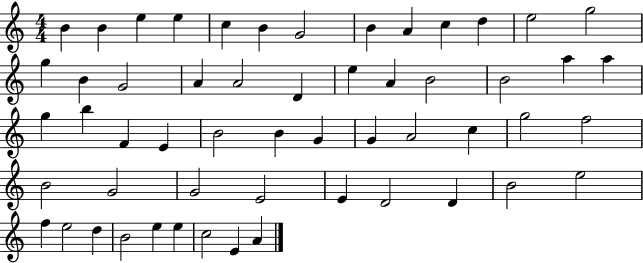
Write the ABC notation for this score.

X:1
T:
M:4/4
L:1/8
K:C
B2 B2 e2 e2 | c2 B2 G4 | B2 A2 c2 d2 | e4 g4 |
g2 B2 G4 | A2 A4 D2 | e2 A2 B4 | B4 a2 a2 |
g2 b2 F2 E2 | B4 B2 G2 | G2 A4 c2 | g4 f4 |
B4 G4 | G4 E4 | E2 D4 D2 | B4 e4 |
f2 e4 d2 | B4 e2 e2 | c4 E2 A2 |]